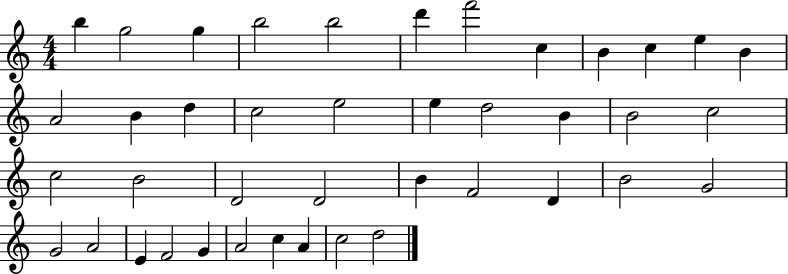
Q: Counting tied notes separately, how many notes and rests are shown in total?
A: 41